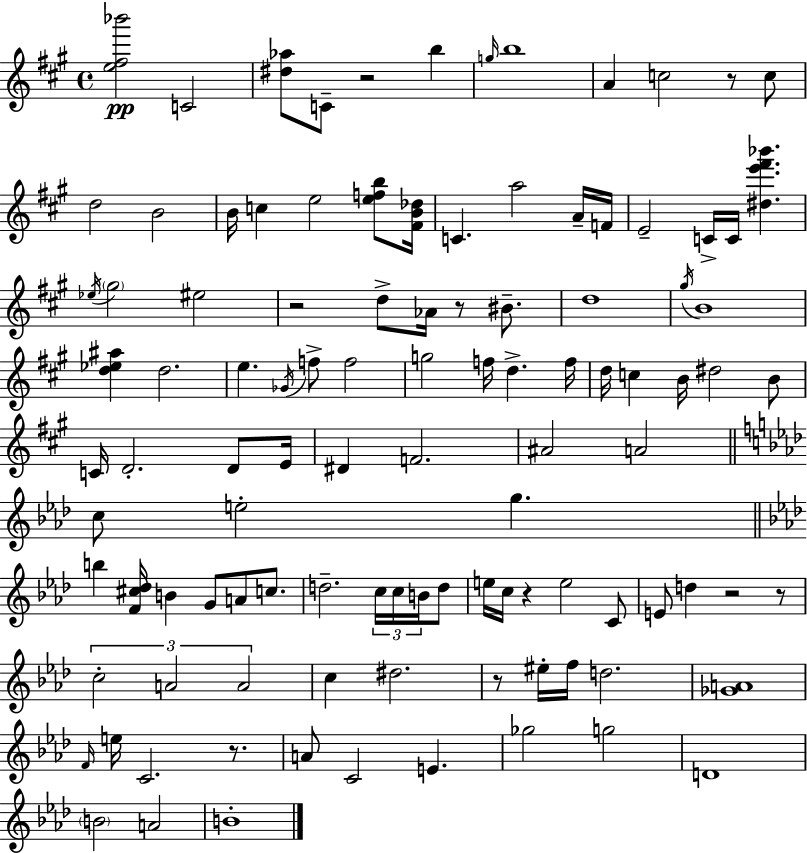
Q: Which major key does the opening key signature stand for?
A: A major